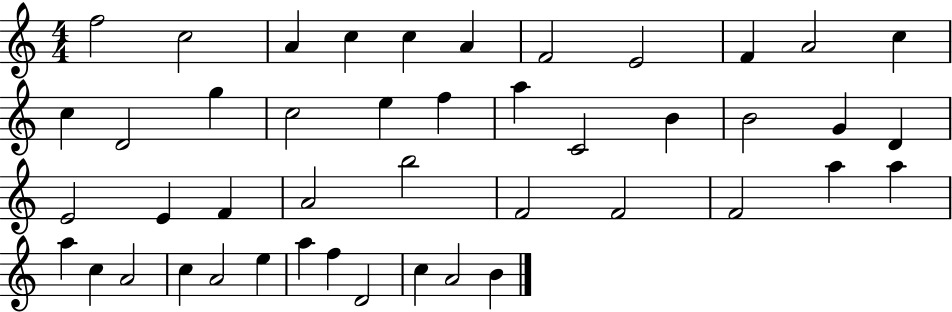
X:1
T:
M:4/4
L:1/8
K:C
f4 c4 | A2 c2 c2 A2 | F4 E4 | F2 A4 c2 |
c2 D4 g2 | c4 e2 f2 | a2 C4 B2 | B4 G2 D2 |
E4 E2 F2 | A4 b4 | F4 F4 | F4 a2 a2 |
a2 c2 A4 | c2 A4 e2 | a2 f2 D4 | c2 A4 B2 |]